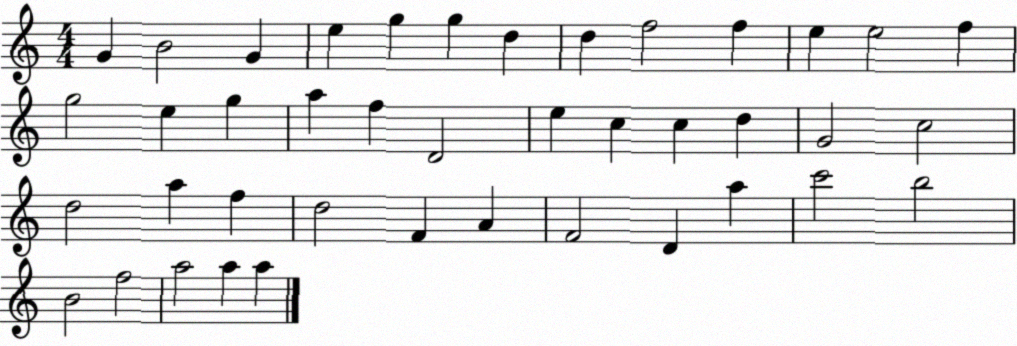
X:1
T:
M:4/4
L:1/8
K:C
G2 B4 G2 | e2 g2 g2 d2 | d2 f4 f2 | e2 e4 f2 |
g4 e2 g2 | a2 f2 D4 | e2 c2 c2 d2 | G4 c4 |
d4 a2 f2 | d4 F2 A2 | F4 D2 a2 | c'4 b4 |
B4 f4 | a4 a2 a2 |]